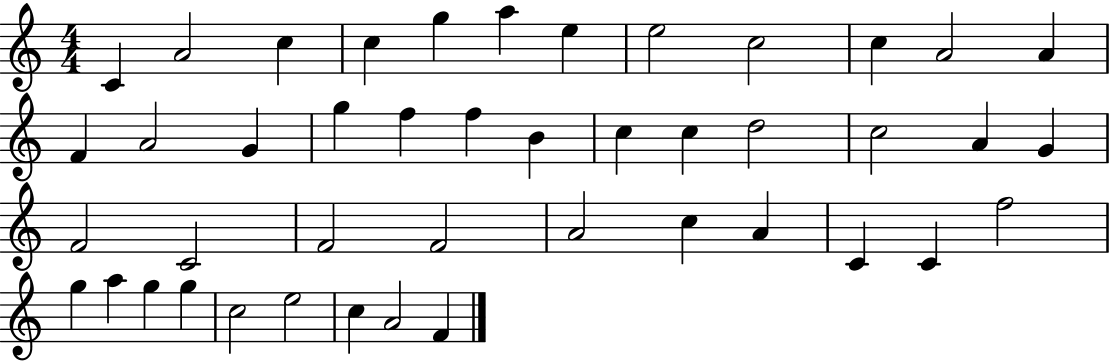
{
  \clef treble
  \numericTimeSignature
  \time 4/4
  \key c \major
  c'4 a'2 c''4 | c''4 g''4 a''4 e''4 | e''2 c''2 | c''4 a'2 a'4 | \break f'4 a'2 g'4 | g''4 f''4 f''4 b'4 | c''4 c''4 d''2 | c''2 a'4 g'4 | \break f'2 c'2 | f'2 f'2 | a'2 c''4 a'4 | c'4 c'4 f''2 | \break g''4 a''4 g''4 g''4 | c''2 e''2 | c''4 a'2 f'4 | \bar "|."
}